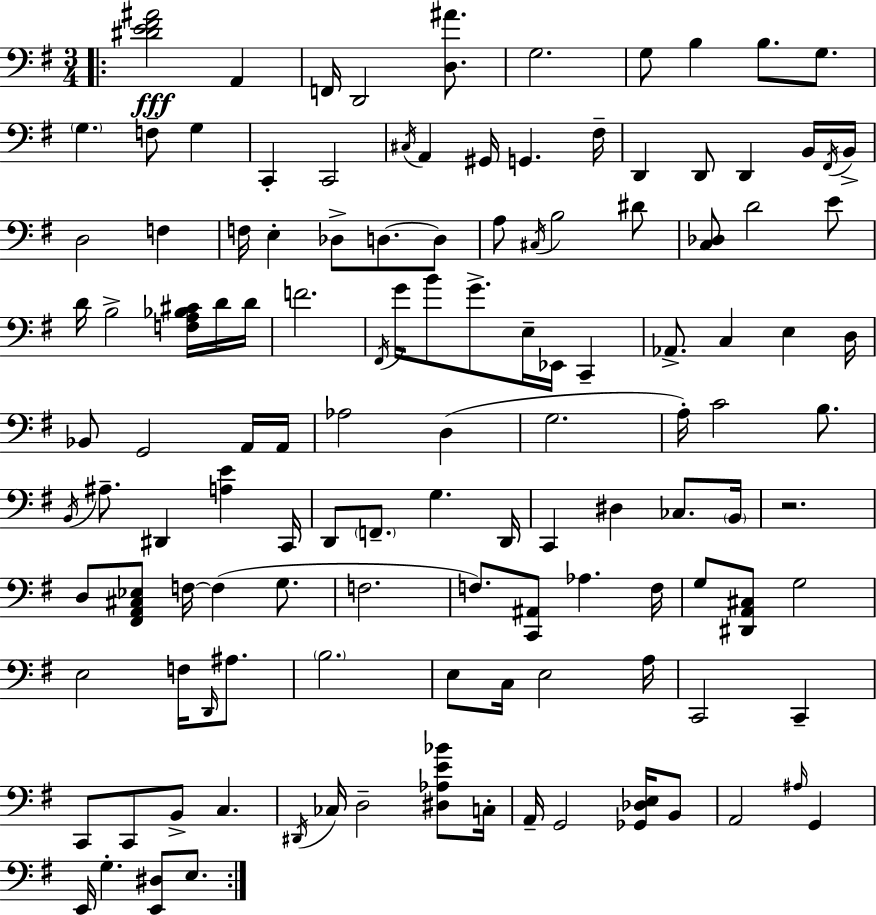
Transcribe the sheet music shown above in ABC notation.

X:1
T:
M:3/4
L:1/8
K:Em clef=bass
|: !fff![^DEF^A]4 =A,,2 | =F,,/2 D,,4 [D,^A]3/2 | G,6 | G, B,2 B,3/2 G,3/2 |
G,3 !tenuto!=F, G,2 | .C,,2 C,,4 | {/^C,/2} A,,2 ^G,,/2 =G,,3 !tenuto!F,/2 | D,,2 D,, D,,2 B,,/2 {/F,,/2} !accent!B,,/2 |
D,4 =F,2 | =F,/2 .E,2 !accent!_D, =D,3/2- =D, | A, {/^C,/2} B,4 ^D | [C,_D,] =D4 E |
D/2 !accent!B,4 [=F,A,_B,^C]/2 D/2 D/2 | =F6 | {/F,,/2} G/2 B !accent!G3/2 !tenuto!E,/2 _E,,/2 !tenuto!C,,2 | !accent!_A,,3/2 C,2 E,2 D,/2 |
_B,, G,,4 A,,/2 A,,/2 | _A,4 (D,2 | G,6 | .A,/2) C4 B,3/2 |
{/B,,/2} !tenuto!^A,3/2 ^D,,2 [=A,E]2 C,,/2 | D,, !tenuto!=F,,3/2 G,3 D,,/2 | C,,2 ^D,2 _C,3/2 B,,/2 | z6 |
D, [F,,A,,^C,_E,] =F,/2- (=F,2 G,3/2 | =F,6 | =F,3/2) [C,,^A,,] _A,3 =F,/2 | G, [^D,,A,,^C,] G,4 |
E,4 =F,/2 {D,,/2} ^A,3/2 | B,6 | E, C,/2 E,4 A,/2 | C,,4 !tenuto!C,,2 |
C,, C,, !accent!B,, C,3 | {/^D,,/2} _C,/2 !tenuto!=D,4 [^D,_A,E_B] .=C,/2 | !tenuto!A,,/2 G,,4 [_G,,_D,E,]/2 B,, | A,,4 {^A,/2} G,,2 |
E,,/2 .G,3 [E,,^D,] E,3/2 :|